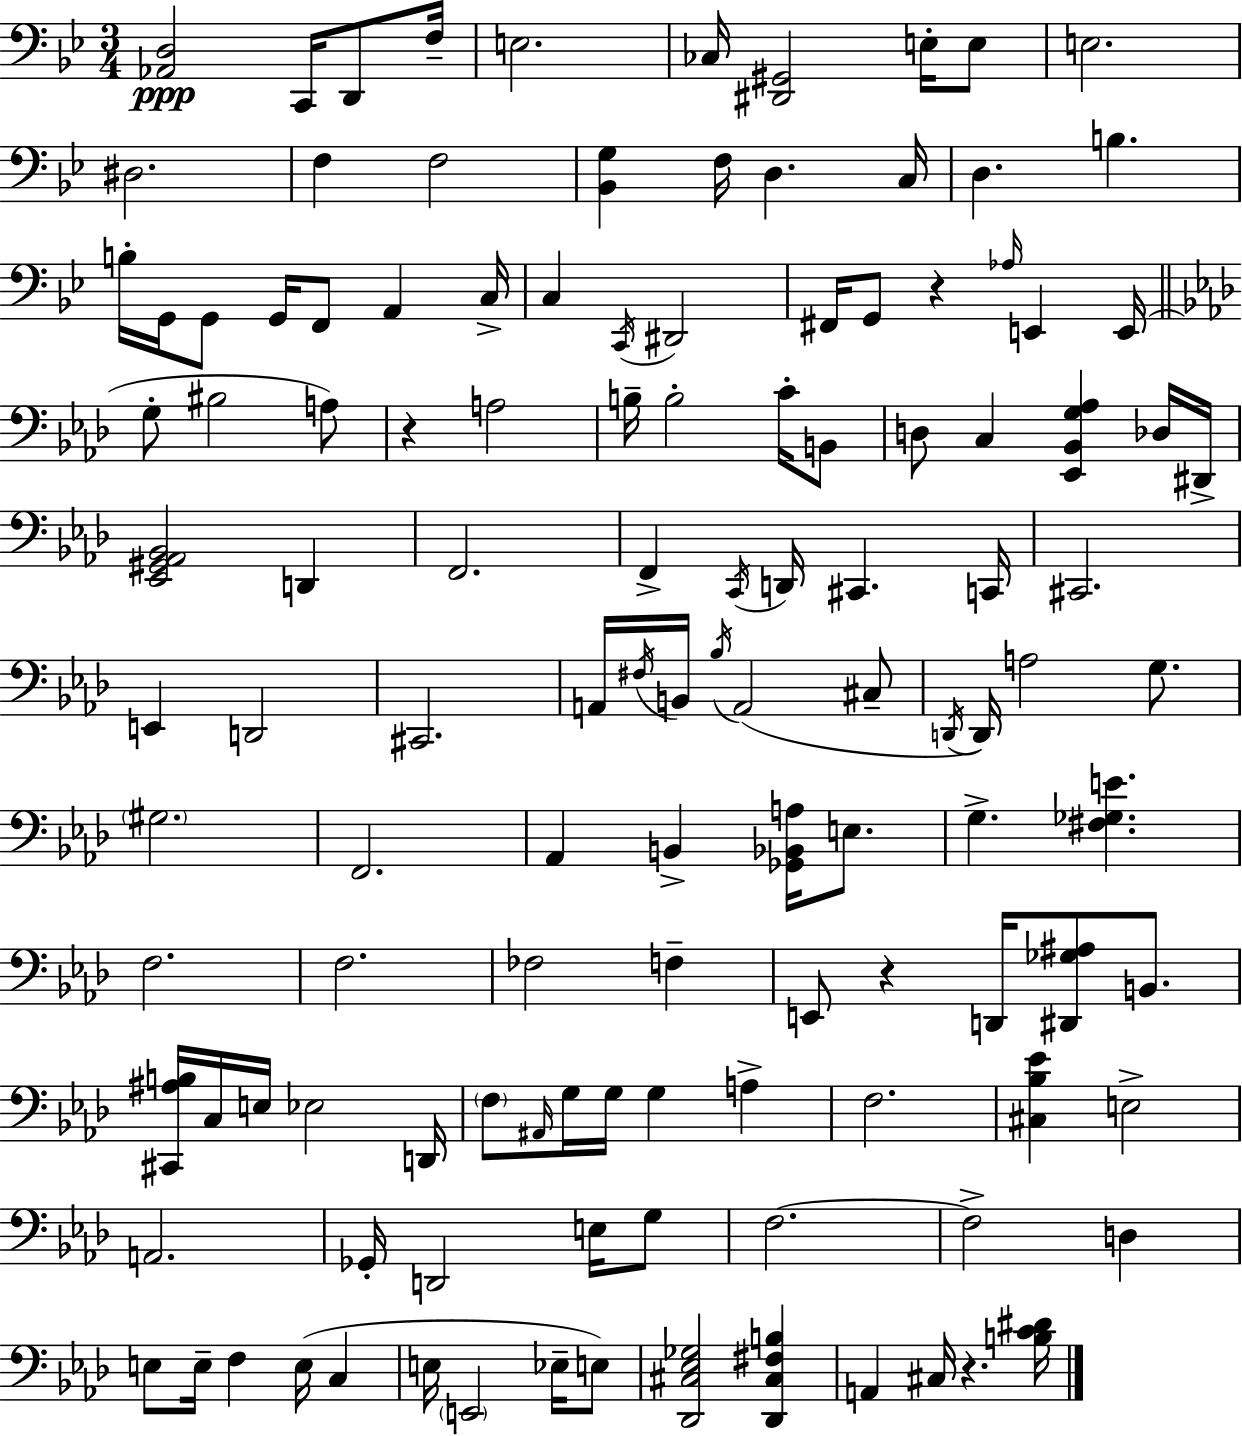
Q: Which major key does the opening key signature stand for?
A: Bb major